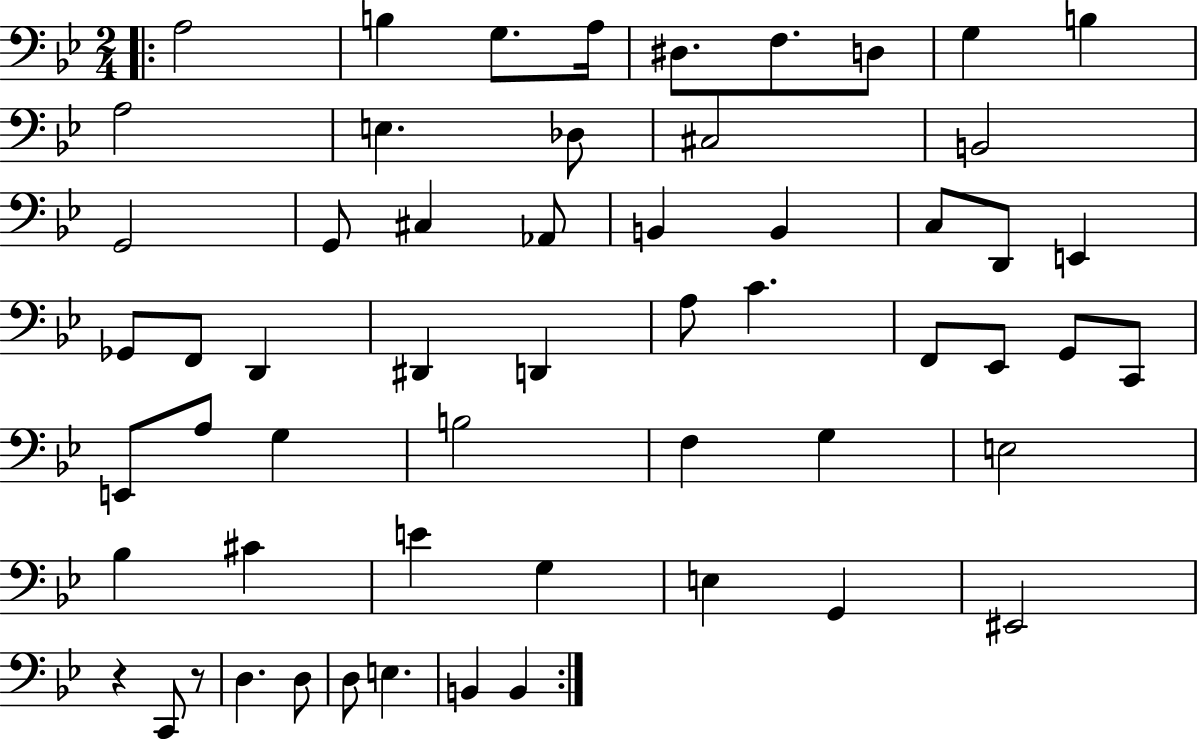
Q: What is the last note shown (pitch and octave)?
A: B2